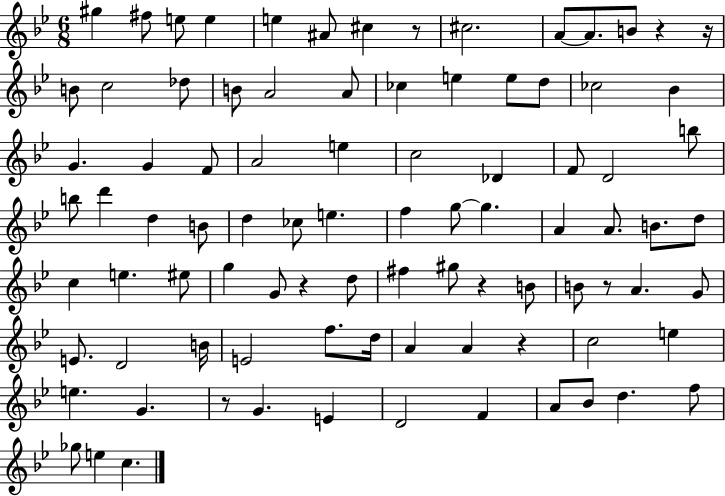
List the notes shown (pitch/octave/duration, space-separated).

G#5/q F#5/e E5/e E5/q E5/q A#4/e C#5/q R/e C#5/h. A4/e A4/e. B4/e R/q R/s B4/e C5/h Db5/e B4/e A4/h A4/e Cb5/q E5/q E5/e D5/e Cb5/h Bb4/q G4/q. G4/q F4/e A4/h E5/q C5/h Db4/q F4/e D4/h B5/e B5/e D6/q D5/q B4/e D5/q Cb5/e E5/q. F5/q G5/e G5/q. A4/q A4/e. B4/e. D5/e C5/q E5/q. E#5/e G5/q G4/e R/q D5/e F#5/q G#5/e R/q B4/e B4/e R/e A4/q. G4/e E4/e. D4/h B4/s E4/h F5/e. D5/s A4/q A4/q R/q C5/h E5/q E5/q. G4/q. R/e G4/q. E4/q D4/h F4/q A4/e Bb4/e D5/q. F5/e Gb5/e E5/q C5/q.